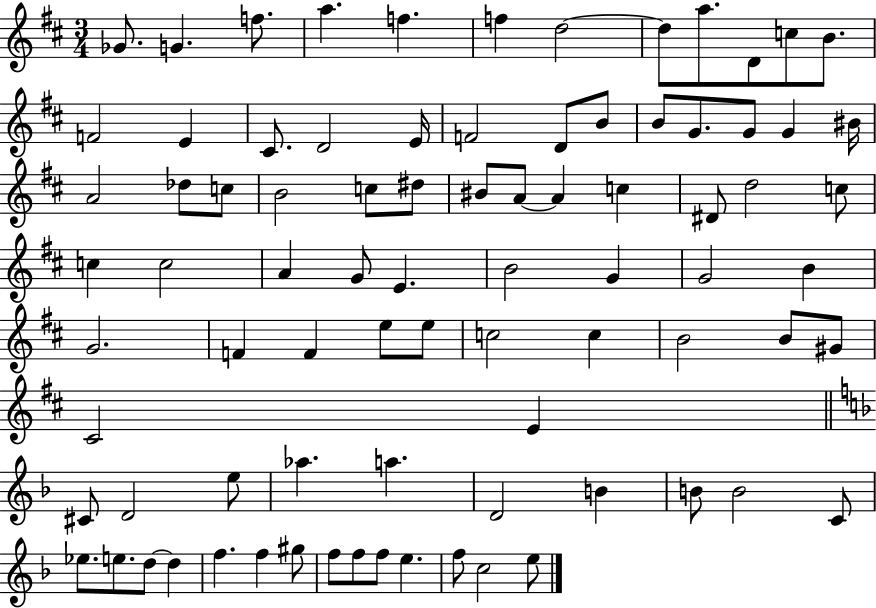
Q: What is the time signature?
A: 3/4